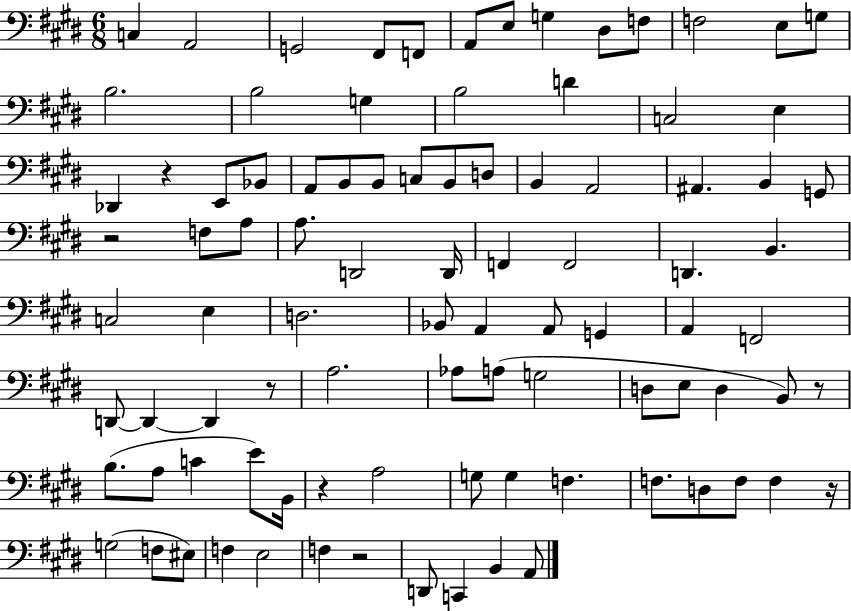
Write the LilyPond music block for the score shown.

{
  \clef bass
  \numericTimeSignature
  \time 6/8
  \key e \major
  c4 a,2 | g,2 fis,8 f,8 | a,8 e8 g4 dis8 f8 | f2 e8 g8 | \break b2. | b2 g4 | b2 d'4 | c2 e4 | \break des,4 r4 e,8 bes,8 | a,8 b,8 b,8 c8 b,8 d8 | b,4 a,2 | ais,4. b,4 g,8 | \break r2 f8 a8 | a8. d,2 d,16 | f,4 f,2 | d,4. b,4. | \break c2 e4 | d2. | bes,8 a,4 a,8 g,4 | a,4 f,2 | \break d,8~ d,4~ d,4 r8 | a2. | aes8 a8( g2 | d8 e8 d4 b,8) r8 | \break b8.( a8 c'4 e'8) b,16 | r4 a2 | g8 g4 f4. | f8. d8 f8 f4 r16 | \break g2( f8 eis8) | f4 e2 | f4 r2 | d,8 c,4 b,4 a,8 | \break \bar "|."
}